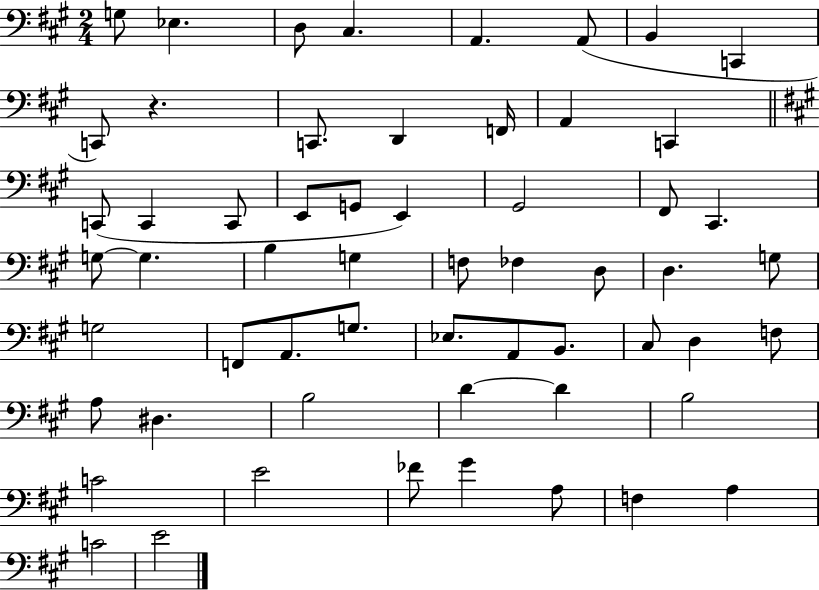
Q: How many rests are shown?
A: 1